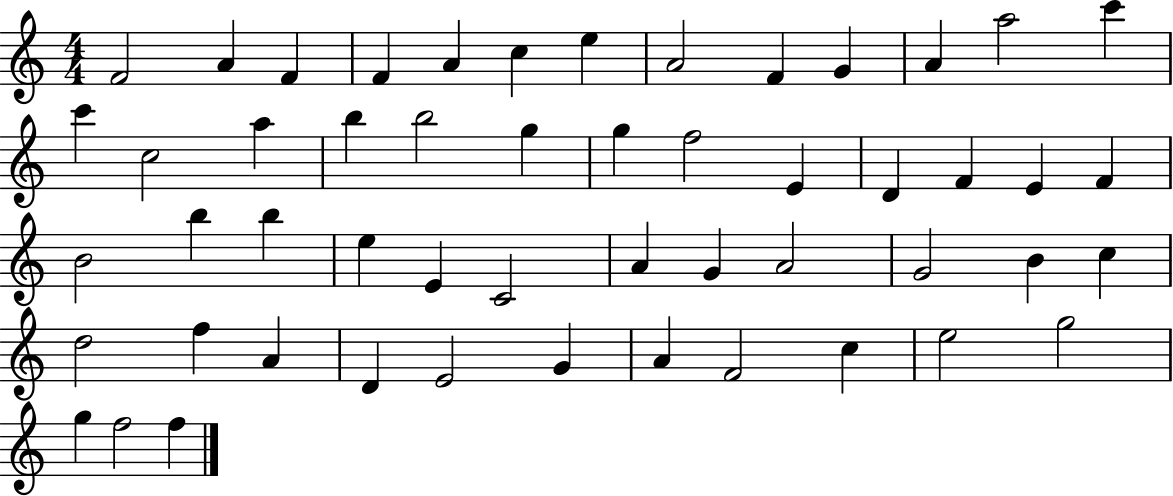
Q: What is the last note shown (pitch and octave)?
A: F5